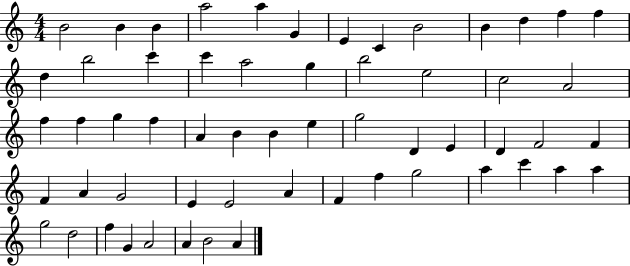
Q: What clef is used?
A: treble